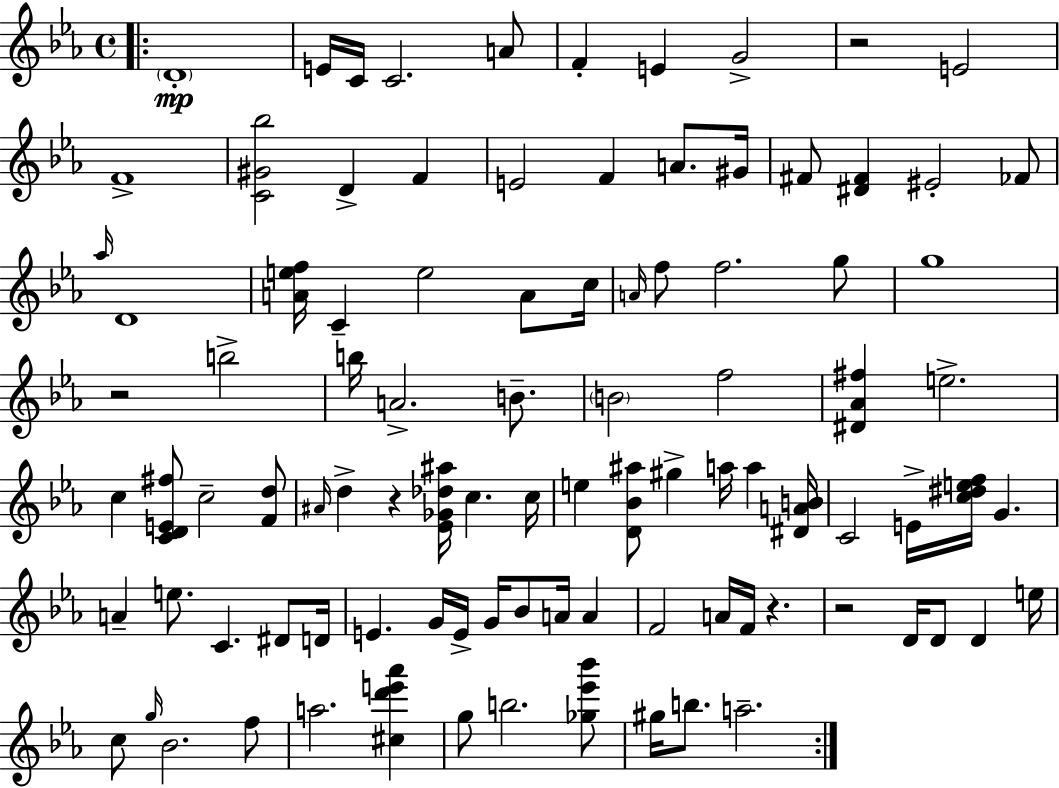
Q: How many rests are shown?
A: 5